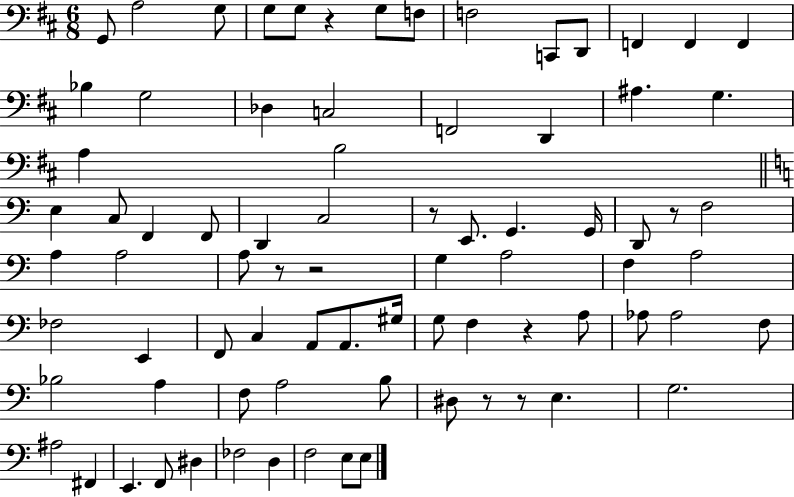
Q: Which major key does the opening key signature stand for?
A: D major